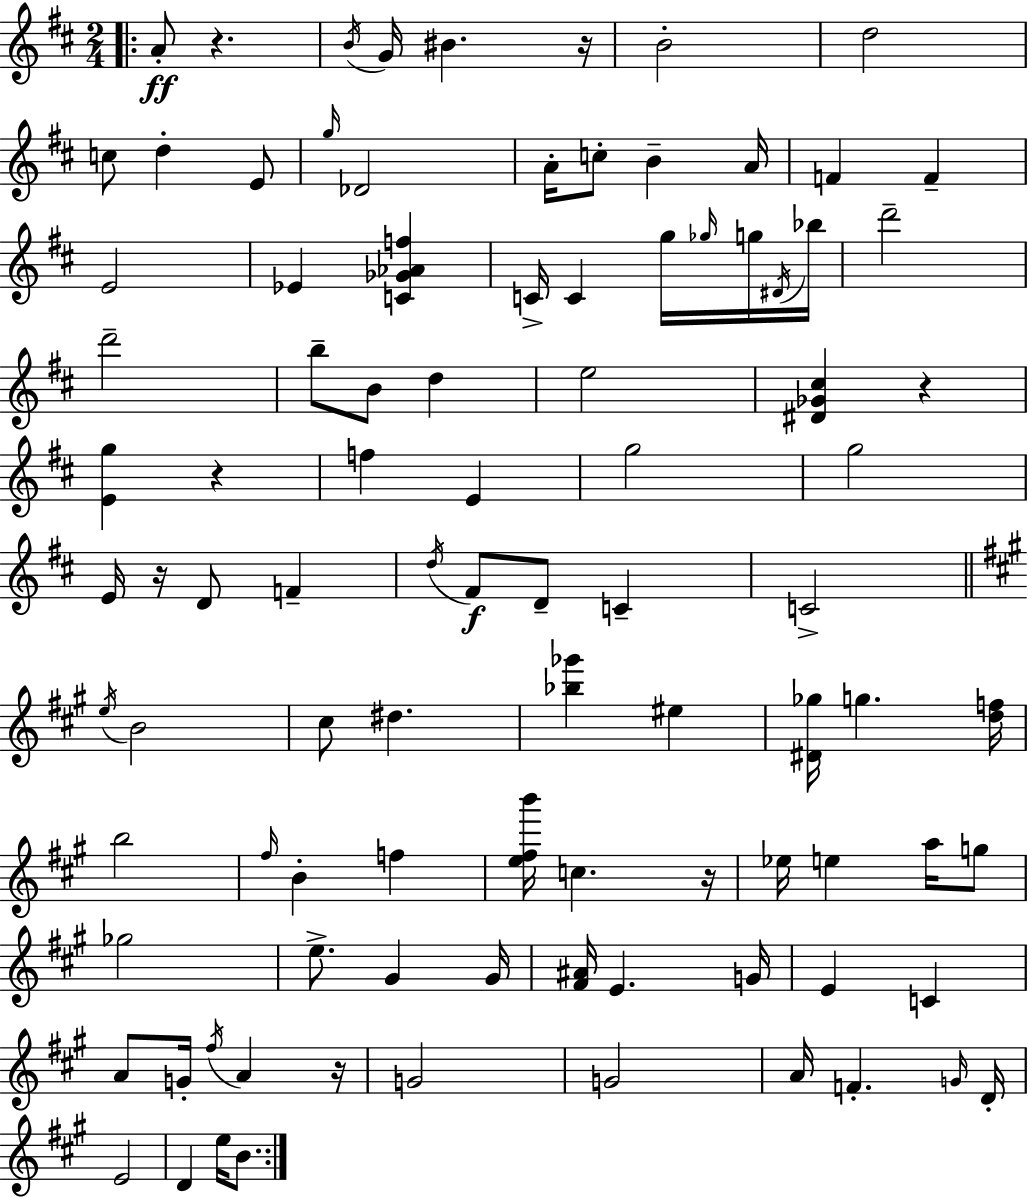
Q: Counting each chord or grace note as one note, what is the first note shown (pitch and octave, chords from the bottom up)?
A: A4